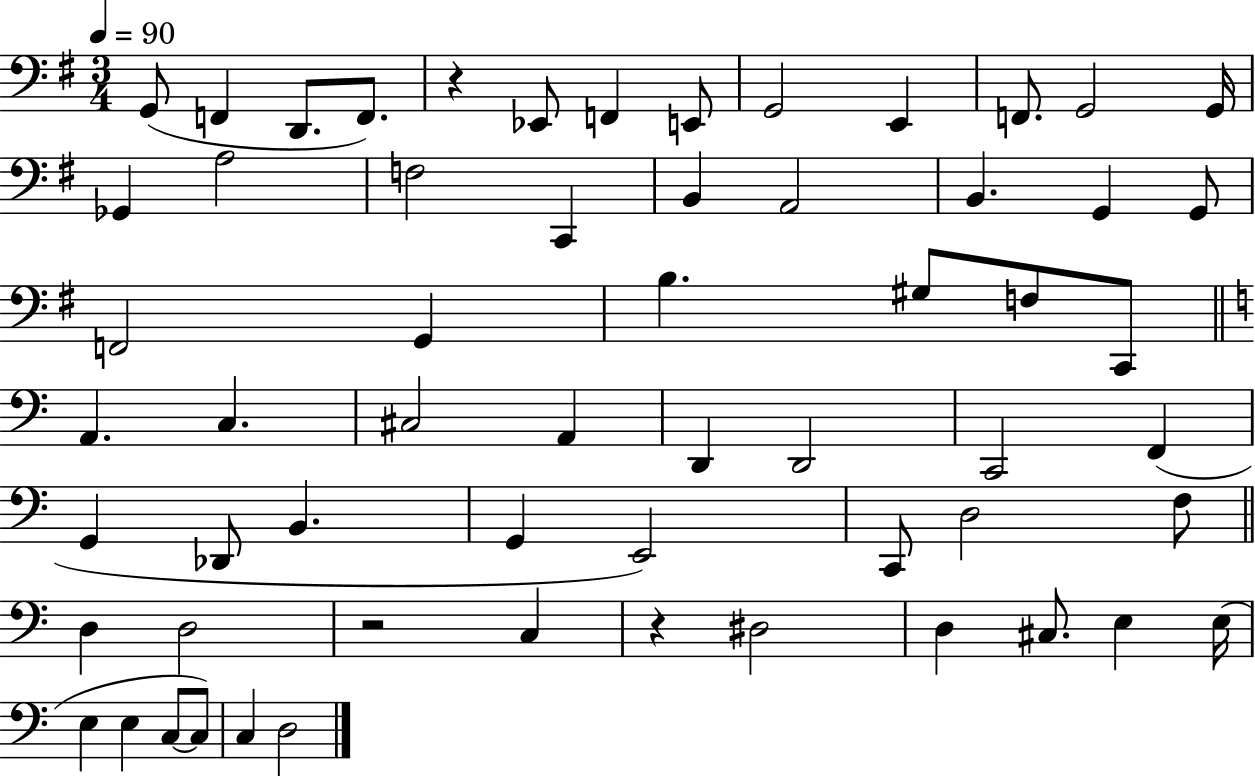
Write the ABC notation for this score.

X:1
T:
M:3/4
L:1/8
Q:1/4=90
K:G clef=bass
(G,, =F,,2 D,,3/2 =F,,3/2) | z2 _E,, =F,,2 =E,, | G,,4 E,,2 | =F,,3/2 G,,4 G,,/2 |
_G,,2 A,4 | =F,4 C,,2 | B,,2 A,,4 | B,,3 G,,2 G,, |
=F,,4 G,,2 | B,3 ^G, =F, C,, ||
K:Am clef=bass
A,,3 C,3 | ^C,4 A,,2 | D,,2 D,,4 | C,,4 (F,,2 |
G,,2 _D,, B,,3 | G,,2 E,,4) | C,, D,4 F, ||
K:C clef=bass
D,2 D,4 | z4 C,2 | z2 ^D,4 | D,2 ^C,3/2 E,2 (E,/2 |
E,2 E,2 C,- C,) | C,2 D,4 |]